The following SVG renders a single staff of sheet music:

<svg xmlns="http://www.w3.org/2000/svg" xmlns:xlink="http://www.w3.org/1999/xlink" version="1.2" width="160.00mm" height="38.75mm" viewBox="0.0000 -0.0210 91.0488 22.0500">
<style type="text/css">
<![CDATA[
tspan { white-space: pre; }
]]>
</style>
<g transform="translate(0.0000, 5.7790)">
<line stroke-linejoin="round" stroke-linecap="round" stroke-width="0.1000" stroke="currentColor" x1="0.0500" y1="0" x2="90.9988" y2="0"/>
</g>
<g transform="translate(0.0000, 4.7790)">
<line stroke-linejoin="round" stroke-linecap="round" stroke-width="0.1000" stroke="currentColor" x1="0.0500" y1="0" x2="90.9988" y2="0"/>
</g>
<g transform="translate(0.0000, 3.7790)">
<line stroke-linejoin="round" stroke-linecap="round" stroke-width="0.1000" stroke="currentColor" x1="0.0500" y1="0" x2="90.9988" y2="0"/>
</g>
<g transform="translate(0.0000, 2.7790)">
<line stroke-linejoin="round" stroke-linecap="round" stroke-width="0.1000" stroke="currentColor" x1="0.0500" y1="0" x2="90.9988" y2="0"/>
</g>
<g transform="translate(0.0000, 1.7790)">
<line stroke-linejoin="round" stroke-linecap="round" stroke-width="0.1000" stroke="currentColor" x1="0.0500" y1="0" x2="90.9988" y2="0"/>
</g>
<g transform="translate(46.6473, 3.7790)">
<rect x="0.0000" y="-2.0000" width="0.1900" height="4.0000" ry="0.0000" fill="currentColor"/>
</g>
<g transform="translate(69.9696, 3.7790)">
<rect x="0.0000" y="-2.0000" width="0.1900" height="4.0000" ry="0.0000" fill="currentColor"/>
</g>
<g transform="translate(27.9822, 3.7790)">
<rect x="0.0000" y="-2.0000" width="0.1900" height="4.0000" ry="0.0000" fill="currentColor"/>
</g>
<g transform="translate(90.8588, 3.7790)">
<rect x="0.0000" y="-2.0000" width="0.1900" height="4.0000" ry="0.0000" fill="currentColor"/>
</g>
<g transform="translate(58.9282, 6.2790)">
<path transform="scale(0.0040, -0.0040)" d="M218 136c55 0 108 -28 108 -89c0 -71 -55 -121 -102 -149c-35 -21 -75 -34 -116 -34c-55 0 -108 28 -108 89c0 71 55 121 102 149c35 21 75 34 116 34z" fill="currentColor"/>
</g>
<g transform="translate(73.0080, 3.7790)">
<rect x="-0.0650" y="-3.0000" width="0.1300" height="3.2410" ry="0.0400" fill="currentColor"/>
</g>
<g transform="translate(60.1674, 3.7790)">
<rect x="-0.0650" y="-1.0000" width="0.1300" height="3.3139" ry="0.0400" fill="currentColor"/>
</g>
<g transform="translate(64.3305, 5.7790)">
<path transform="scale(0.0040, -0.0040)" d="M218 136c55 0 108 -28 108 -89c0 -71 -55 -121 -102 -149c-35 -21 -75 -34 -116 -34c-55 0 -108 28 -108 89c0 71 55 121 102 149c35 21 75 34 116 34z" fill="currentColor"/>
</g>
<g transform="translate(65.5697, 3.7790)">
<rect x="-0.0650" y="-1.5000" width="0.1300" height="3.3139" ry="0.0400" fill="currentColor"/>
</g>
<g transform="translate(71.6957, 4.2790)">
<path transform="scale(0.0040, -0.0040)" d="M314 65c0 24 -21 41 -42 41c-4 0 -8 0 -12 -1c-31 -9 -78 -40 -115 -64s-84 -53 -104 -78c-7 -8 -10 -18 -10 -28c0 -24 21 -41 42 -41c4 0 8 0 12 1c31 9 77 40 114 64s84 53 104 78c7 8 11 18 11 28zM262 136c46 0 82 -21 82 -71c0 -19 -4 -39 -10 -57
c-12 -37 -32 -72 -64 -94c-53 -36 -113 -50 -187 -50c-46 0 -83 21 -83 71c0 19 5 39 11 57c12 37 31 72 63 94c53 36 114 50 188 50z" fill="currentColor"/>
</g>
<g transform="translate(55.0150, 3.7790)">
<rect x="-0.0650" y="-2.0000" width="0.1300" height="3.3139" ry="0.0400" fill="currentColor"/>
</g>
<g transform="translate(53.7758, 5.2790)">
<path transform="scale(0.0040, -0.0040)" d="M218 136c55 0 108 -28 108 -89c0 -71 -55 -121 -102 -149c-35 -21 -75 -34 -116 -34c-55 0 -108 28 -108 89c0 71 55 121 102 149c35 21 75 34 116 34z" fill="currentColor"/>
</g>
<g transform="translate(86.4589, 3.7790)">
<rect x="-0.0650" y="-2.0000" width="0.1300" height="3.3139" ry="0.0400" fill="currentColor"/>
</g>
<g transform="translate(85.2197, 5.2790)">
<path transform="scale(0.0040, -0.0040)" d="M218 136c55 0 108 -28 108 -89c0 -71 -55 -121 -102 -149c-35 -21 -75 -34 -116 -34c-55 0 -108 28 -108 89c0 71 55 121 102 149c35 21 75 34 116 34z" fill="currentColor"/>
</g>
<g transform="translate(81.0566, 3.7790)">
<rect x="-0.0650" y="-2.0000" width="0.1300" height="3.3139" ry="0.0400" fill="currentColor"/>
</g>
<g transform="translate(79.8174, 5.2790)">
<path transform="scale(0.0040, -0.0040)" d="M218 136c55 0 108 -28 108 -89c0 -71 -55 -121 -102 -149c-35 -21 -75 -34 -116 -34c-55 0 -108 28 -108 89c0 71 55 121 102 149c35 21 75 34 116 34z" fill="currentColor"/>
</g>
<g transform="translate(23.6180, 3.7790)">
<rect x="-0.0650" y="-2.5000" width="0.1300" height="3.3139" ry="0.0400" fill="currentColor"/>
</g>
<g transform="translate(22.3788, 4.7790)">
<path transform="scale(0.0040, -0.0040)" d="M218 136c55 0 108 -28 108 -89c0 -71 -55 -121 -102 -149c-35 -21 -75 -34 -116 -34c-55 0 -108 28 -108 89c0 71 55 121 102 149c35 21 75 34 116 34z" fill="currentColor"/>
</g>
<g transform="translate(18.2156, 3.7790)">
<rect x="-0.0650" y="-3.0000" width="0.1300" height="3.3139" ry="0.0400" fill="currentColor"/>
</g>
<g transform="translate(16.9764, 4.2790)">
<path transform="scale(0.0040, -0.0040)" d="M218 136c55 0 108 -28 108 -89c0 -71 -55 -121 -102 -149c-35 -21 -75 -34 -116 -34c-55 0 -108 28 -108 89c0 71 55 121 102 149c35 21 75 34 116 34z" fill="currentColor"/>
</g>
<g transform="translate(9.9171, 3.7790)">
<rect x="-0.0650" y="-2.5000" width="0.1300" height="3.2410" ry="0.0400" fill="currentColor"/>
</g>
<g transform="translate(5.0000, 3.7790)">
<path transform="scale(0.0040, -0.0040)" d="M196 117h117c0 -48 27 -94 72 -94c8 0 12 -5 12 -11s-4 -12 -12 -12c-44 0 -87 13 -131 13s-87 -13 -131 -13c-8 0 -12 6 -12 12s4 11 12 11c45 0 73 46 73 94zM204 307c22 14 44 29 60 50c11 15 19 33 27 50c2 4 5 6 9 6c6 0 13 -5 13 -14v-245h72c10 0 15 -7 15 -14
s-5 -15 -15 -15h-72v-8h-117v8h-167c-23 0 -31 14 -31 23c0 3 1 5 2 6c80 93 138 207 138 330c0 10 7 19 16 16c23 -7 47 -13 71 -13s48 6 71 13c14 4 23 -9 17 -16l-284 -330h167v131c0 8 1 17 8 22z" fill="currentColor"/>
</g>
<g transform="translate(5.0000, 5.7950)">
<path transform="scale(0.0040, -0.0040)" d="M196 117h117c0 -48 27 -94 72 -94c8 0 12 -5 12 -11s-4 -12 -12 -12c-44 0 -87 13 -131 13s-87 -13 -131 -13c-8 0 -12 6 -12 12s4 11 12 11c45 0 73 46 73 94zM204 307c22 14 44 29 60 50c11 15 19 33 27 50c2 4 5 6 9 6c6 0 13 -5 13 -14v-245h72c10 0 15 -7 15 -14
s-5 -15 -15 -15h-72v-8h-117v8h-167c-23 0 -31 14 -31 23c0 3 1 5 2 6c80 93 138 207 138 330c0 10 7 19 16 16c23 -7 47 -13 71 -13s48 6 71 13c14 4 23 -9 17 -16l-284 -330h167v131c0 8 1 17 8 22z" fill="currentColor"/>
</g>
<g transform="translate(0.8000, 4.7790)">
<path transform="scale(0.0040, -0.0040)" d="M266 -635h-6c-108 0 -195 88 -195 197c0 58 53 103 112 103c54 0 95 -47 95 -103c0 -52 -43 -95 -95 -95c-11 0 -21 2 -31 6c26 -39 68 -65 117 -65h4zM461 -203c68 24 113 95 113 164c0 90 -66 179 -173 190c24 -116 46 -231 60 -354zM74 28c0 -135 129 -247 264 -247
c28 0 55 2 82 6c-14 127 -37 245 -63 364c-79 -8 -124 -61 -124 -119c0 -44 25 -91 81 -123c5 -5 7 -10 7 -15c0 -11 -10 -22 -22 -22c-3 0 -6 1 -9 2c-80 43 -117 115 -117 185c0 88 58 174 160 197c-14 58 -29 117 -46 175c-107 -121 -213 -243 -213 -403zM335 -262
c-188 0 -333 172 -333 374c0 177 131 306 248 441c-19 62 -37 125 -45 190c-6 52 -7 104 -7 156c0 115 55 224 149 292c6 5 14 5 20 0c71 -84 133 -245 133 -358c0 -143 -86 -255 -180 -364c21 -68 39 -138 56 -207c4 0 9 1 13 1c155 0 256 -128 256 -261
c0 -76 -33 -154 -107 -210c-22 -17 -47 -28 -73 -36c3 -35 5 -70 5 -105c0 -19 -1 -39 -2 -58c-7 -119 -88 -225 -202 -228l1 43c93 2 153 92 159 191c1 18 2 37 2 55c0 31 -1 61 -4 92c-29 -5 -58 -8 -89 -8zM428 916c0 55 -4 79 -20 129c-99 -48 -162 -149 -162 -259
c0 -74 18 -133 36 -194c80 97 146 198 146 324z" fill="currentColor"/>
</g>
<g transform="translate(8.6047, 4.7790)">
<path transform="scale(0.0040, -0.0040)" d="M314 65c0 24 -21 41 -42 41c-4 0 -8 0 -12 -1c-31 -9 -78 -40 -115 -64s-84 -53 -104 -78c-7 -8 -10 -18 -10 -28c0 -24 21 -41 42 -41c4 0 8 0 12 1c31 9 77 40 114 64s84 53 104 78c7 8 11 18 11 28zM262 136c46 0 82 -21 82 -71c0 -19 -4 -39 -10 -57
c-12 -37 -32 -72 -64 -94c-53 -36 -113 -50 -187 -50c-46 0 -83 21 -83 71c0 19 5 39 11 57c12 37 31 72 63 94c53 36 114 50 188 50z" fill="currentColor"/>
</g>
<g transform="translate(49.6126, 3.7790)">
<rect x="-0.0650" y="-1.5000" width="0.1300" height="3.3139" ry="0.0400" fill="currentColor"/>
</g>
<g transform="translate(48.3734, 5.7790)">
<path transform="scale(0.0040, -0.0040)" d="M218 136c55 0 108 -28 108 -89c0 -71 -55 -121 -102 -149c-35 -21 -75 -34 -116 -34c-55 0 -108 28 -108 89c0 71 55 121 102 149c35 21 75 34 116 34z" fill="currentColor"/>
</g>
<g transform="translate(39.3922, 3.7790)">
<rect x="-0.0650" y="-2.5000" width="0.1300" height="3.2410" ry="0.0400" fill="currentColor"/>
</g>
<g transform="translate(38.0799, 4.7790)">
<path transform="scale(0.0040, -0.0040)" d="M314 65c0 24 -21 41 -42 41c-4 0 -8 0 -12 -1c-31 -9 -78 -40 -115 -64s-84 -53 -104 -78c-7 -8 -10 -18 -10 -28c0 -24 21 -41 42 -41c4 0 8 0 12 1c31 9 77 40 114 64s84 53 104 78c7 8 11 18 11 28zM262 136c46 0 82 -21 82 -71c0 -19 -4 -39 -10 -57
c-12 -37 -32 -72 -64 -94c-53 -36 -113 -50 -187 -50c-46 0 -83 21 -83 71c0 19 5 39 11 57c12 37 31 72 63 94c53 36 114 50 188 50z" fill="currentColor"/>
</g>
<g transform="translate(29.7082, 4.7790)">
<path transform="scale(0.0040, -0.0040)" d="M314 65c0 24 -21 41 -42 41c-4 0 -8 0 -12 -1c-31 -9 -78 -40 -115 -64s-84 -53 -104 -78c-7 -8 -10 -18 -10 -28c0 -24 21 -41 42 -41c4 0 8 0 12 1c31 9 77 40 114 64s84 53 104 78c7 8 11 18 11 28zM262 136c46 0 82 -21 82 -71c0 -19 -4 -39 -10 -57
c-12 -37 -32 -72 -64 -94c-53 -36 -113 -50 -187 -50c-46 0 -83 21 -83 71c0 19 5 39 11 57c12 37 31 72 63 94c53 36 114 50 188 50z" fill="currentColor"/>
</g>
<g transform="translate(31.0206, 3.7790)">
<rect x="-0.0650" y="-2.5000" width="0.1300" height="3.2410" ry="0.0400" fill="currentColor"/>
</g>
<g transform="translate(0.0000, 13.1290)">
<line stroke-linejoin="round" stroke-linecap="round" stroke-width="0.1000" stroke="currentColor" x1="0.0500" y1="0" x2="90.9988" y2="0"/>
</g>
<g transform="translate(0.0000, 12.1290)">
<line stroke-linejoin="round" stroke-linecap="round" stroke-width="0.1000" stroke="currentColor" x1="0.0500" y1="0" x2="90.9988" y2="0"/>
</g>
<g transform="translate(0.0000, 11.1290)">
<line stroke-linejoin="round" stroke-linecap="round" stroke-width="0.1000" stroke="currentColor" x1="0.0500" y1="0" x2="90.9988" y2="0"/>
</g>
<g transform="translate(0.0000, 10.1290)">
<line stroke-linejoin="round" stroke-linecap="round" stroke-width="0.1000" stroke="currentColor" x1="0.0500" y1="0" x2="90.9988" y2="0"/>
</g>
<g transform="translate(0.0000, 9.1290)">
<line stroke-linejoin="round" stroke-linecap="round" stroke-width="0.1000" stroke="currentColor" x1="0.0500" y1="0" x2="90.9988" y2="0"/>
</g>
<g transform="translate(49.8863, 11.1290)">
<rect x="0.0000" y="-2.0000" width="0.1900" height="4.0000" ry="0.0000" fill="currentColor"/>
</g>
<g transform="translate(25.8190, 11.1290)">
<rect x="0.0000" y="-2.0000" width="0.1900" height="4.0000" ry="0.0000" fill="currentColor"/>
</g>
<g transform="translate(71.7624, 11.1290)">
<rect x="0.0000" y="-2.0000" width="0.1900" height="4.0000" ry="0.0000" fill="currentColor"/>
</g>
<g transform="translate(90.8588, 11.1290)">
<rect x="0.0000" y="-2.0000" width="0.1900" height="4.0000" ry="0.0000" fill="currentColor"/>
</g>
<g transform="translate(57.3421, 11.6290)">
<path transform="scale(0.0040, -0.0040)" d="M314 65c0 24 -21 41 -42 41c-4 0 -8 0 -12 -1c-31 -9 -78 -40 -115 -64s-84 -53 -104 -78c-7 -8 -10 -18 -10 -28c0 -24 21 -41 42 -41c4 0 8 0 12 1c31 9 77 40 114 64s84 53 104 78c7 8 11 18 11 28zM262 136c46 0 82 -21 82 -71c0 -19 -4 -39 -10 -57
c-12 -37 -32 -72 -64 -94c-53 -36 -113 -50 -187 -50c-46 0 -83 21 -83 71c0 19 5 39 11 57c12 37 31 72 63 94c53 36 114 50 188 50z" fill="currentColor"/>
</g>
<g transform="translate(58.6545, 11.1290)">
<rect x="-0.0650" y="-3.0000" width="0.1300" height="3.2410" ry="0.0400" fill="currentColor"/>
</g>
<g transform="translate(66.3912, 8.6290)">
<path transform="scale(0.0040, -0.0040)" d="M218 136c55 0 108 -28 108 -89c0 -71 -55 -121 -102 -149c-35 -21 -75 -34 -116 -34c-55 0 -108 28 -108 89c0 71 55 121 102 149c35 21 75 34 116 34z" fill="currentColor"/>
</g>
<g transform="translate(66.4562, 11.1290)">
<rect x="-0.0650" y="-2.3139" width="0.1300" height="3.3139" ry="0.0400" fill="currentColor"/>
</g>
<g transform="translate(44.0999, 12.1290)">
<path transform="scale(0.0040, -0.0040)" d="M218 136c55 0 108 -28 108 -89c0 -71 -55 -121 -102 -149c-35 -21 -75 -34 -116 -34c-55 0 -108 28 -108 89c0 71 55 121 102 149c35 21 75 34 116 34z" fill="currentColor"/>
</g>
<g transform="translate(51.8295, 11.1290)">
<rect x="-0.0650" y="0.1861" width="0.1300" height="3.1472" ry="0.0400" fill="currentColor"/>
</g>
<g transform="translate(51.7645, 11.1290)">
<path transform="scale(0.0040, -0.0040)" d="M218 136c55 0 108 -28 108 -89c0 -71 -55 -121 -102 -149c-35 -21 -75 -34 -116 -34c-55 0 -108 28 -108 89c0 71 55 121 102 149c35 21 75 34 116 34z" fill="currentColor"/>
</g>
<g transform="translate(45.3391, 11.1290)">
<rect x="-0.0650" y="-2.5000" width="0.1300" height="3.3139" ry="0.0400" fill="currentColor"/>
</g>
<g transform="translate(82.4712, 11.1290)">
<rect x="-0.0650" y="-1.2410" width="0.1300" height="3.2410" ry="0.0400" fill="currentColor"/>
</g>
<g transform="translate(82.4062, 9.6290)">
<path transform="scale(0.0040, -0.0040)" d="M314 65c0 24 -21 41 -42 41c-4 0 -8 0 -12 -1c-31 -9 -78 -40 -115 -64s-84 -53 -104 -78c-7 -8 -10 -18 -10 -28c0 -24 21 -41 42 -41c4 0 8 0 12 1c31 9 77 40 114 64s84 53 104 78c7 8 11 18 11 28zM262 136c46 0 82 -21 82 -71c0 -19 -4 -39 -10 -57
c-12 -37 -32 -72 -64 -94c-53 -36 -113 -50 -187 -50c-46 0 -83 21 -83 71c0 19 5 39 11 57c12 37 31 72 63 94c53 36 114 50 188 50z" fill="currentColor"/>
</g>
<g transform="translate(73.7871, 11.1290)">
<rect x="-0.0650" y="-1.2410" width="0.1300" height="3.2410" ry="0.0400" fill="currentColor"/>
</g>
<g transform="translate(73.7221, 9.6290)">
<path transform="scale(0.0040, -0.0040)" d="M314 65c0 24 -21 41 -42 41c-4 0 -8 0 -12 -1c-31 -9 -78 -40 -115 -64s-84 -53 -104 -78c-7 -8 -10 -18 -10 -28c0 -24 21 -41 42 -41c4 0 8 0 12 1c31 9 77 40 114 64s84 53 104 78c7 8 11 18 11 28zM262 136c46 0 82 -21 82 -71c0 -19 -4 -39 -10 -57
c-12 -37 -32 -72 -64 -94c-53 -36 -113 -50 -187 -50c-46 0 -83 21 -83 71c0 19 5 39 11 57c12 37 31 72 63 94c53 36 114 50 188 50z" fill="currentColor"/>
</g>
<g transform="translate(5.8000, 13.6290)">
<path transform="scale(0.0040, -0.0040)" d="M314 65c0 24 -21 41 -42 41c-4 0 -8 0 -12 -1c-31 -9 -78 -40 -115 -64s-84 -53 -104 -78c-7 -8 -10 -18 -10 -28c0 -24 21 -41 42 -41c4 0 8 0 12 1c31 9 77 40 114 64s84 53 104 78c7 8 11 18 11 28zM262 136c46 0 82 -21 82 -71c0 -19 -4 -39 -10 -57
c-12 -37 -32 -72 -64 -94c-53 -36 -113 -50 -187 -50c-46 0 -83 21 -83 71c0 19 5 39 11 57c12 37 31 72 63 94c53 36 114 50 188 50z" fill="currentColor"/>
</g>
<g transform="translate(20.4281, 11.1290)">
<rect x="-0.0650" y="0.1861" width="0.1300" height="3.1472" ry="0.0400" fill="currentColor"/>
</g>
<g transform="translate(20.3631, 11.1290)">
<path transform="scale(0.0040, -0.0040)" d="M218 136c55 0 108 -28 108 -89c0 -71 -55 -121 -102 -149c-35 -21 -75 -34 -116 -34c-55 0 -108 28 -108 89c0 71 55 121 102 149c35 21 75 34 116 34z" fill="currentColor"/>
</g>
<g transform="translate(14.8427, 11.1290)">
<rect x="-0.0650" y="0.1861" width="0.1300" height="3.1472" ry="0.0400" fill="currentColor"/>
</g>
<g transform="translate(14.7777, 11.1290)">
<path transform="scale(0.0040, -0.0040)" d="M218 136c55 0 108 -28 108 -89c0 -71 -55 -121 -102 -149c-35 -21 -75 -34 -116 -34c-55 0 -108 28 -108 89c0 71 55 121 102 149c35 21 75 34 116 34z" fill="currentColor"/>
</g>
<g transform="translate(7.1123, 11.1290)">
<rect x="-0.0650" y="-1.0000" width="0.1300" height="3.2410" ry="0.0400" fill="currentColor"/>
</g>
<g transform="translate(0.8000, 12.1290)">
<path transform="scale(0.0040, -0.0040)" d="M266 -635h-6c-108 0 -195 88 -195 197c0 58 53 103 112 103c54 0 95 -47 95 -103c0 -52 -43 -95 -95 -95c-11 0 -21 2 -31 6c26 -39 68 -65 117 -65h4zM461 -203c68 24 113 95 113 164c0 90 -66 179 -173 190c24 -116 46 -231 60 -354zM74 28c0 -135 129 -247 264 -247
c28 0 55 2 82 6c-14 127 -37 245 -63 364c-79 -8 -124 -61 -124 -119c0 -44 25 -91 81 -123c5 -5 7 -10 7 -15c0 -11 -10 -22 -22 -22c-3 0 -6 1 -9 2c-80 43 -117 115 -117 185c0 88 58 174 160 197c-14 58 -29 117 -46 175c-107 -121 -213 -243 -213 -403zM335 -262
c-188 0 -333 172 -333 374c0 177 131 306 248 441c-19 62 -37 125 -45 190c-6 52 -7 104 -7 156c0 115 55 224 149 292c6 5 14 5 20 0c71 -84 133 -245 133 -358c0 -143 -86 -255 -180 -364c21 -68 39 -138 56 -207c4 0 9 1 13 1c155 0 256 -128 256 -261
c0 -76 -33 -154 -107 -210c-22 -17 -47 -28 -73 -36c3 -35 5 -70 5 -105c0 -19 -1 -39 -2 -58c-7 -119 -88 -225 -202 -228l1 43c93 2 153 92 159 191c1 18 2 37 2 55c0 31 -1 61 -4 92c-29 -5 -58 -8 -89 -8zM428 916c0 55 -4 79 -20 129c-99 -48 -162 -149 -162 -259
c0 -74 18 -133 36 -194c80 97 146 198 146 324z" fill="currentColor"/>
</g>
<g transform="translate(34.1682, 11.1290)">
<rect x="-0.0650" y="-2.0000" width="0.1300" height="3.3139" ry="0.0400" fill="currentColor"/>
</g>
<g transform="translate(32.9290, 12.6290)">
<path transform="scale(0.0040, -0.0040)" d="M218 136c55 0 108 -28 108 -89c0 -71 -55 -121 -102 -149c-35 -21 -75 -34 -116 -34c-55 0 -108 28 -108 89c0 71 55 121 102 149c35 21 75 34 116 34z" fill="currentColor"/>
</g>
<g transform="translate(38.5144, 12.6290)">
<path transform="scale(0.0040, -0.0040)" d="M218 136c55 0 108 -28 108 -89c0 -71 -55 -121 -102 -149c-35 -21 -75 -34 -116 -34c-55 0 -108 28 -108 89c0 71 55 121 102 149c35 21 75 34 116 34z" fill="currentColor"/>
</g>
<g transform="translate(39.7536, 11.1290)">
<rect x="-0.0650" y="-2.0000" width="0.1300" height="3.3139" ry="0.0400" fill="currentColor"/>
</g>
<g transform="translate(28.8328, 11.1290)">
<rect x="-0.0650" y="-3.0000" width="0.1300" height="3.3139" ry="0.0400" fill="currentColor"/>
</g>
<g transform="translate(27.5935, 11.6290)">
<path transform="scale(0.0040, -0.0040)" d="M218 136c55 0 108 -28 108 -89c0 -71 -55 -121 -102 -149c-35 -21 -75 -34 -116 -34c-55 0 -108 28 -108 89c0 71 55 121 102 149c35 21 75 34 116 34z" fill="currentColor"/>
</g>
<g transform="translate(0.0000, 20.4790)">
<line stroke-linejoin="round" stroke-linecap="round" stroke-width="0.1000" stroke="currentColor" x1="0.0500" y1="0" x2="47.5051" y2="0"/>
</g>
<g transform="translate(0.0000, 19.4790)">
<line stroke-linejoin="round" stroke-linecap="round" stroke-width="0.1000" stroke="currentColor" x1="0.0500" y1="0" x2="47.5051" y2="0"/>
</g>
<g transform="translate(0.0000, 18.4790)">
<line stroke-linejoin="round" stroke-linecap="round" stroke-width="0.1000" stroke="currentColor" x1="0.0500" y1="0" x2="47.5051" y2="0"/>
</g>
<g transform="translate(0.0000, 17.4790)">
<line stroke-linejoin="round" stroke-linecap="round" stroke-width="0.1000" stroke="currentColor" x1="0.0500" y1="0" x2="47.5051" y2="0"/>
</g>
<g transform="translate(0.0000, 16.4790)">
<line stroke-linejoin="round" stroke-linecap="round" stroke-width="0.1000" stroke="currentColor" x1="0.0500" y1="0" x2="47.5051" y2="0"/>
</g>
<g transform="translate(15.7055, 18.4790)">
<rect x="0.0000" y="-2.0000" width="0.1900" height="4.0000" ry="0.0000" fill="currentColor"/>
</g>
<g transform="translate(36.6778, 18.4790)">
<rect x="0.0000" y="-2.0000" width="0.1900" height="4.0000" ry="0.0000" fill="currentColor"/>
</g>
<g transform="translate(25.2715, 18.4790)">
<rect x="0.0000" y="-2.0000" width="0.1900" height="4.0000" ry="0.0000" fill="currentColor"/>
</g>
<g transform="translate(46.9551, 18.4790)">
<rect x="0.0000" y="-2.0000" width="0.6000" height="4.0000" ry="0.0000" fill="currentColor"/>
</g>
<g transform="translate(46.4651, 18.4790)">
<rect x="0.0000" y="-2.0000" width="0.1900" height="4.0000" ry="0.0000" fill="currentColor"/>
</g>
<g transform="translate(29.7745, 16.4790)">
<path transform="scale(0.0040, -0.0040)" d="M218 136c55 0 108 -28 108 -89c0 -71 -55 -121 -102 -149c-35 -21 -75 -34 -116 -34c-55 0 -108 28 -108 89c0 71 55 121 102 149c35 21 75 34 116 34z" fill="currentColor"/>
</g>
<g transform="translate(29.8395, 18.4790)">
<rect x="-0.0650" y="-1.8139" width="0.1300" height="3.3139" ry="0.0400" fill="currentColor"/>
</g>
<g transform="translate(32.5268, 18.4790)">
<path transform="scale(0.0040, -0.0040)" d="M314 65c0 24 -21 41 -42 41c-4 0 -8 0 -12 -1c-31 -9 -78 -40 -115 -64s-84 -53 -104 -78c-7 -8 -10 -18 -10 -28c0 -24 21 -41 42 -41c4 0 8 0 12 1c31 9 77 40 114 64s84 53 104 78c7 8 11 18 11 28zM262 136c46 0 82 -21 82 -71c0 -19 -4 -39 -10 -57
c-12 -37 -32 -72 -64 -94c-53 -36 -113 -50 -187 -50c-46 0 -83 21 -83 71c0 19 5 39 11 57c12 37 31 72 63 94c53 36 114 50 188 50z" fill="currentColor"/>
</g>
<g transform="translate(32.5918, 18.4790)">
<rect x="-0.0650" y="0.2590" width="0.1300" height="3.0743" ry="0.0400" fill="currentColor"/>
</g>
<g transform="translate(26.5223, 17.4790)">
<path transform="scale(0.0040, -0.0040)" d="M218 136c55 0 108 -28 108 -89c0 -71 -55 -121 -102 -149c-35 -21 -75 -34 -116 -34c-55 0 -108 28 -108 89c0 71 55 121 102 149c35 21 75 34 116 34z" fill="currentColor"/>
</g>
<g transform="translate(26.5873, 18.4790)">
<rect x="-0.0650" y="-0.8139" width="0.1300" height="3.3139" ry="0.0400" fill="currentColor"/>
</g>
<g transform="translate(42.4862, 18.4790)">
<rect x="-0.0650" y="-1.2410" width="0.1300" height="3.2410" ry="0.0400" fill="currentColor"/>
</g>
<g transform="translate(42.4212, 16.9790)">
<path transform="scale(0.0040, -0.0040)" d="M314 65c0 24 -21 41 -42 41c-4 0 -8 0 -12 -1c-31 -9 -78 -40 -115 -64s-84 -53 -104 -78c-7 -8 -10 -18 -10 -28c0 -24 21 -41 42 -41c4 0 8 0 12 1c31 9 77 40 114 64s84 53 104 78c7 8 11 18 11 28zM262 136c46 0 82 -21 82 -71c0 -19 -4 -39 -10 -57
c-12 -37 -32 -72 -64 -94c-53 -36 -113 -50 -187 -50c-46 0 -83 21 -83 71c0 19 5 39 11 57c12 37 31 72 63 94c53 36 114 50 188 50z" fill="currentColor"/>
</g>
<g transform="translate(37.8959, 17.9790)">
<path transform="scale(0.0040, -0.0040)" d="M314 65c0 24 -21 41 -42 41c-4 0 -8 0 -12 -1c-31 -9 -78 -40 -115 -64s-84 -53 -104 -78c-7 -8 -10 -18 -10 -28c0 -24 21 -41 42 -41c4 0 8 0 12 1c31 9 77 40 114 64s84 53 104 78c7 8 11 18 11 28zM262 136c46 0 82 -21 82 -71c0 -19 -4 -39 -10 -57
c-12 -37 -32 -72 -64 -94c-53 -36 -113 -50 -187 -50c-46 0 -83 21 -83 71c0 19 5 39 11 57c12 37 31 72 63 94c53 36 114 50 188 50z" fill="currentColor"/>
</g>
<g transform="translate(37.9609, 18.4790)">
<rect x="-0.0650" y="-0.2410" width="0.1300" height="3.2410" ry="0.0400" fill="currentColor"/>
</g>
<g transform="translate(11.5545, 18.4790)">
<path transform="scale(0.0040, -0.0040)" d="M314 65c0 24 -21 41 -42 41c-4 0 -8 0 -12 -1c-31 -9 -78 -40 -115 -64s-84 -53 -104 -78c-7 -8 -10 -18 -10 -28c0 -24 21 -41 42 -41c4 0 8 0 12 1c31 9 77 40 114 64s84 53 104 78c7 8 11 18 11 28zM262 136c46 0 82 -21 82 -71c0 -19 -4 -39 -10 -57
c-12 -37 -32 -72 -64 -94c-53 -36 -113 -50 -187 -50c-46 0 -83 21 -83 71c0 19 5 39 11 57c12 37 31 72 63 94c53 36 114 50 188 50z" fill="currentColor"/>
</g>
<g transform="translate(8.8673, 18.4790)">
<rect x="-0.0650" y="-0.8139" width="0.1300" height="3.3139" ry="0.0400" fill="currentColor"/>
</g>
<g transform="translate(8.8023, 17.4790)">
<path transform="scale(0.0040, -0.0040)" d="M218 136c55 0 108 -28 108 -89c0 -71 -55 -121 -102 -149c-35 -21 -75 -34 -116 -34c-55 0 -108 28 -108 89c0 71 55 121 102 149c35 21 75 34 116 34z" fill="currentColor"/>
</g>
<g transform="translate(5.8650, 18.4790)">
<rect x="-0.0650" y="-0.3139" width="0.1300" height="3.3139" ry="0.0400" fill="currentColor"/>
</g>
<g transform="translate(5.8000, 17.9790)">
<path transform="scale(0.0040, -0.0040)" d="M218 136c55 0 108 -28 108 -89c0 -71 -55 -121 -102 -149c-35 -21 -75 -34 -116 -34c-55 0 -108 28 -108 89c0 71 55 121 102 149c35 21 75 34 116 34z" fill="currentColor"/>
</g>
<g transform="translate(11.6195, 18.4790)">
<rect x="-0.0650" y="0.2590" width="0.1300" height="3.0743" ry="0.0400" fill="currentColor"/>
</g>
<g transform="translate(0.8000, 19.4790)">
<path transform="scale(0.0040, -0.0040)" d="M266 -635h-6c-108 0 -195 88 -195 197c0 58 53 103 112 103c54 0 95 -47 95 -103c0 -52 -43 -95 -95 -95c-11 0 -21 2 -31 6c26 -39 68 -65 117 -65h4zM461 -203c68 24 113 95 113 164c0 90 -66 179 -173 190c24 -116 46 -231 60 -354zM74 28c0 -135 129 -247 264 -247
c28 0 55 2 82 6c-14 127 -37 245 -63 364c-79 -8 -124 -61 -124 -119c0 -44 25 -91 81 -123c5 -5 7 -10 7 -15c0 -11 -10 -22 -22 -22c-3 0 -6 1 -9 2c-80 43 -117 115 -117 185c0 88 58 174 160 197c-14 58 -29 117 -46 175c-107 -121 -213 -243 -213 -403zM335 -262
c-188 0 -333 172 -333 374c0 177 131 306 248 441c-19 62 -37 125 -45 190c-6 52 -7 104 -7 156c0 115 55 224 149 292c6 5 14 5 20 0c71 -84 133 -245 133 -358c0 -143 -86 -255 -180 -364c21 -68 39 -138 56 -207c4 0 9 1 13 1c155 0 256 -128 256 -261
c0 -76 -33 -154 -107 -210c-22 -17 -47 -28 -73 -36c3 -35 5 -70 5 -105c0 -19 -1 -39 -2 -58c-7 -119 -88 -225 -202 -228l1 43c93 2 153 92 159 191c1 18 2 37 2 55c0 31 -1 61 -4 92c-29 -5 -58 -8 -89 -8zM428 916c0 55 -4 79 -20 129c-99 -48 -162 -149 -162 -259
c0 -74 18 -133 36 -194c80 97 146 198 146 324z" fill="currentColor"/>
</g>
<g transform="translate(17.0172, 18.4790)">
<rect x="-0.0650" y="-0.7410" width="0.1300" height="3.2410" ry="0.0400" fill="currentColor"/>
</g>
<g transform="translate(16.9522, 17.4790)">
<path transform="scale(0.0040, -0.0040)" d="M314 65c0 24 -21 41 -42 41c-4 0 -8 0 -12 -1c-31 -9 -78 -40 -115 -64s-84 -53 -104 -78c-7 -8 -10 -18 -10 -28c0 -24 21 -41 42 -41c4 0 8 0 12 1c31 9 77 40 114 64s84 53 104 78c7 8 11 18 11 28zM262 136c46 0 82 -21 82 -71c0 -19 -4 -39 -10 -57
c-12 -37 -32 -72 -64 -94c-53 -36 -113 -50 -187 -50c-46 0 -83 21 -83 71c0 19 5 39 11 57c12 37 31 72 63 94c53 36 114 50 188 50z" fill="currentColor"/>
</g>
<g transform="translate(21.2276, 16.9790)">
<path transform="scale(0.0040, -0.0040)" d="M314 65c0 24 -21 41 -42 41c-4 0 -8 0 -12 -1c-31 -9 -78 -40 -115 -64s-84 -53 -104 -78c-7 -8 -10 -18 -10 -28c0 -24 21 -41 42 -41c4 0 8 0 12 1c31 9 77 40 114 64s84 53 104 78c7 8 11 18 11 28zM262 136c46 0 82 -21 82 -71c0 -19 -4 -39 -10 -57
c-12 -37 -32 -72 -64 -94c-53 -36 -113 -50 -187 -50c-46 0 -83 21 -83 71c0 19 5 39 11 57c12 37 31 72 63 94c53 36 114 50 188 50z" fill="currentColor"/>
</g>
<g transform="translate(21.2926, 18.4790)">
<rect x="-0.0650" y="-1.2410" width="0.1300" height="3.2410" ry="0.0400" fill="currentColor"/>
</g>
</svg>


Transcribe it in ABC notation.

X:1
T:
M:4/4
L:1/8
K:C
G4 A2 G2 | G4 G4 | E2 F2 D2 E2 | A4 F2 F2 |
D4 B2 B2 | A2 F2 F2 G2 | B2 A4 g2 | e4 e4 |
c2 d2 B4 | d4 e4 | d2 f2 B4 | c4 e4 |]